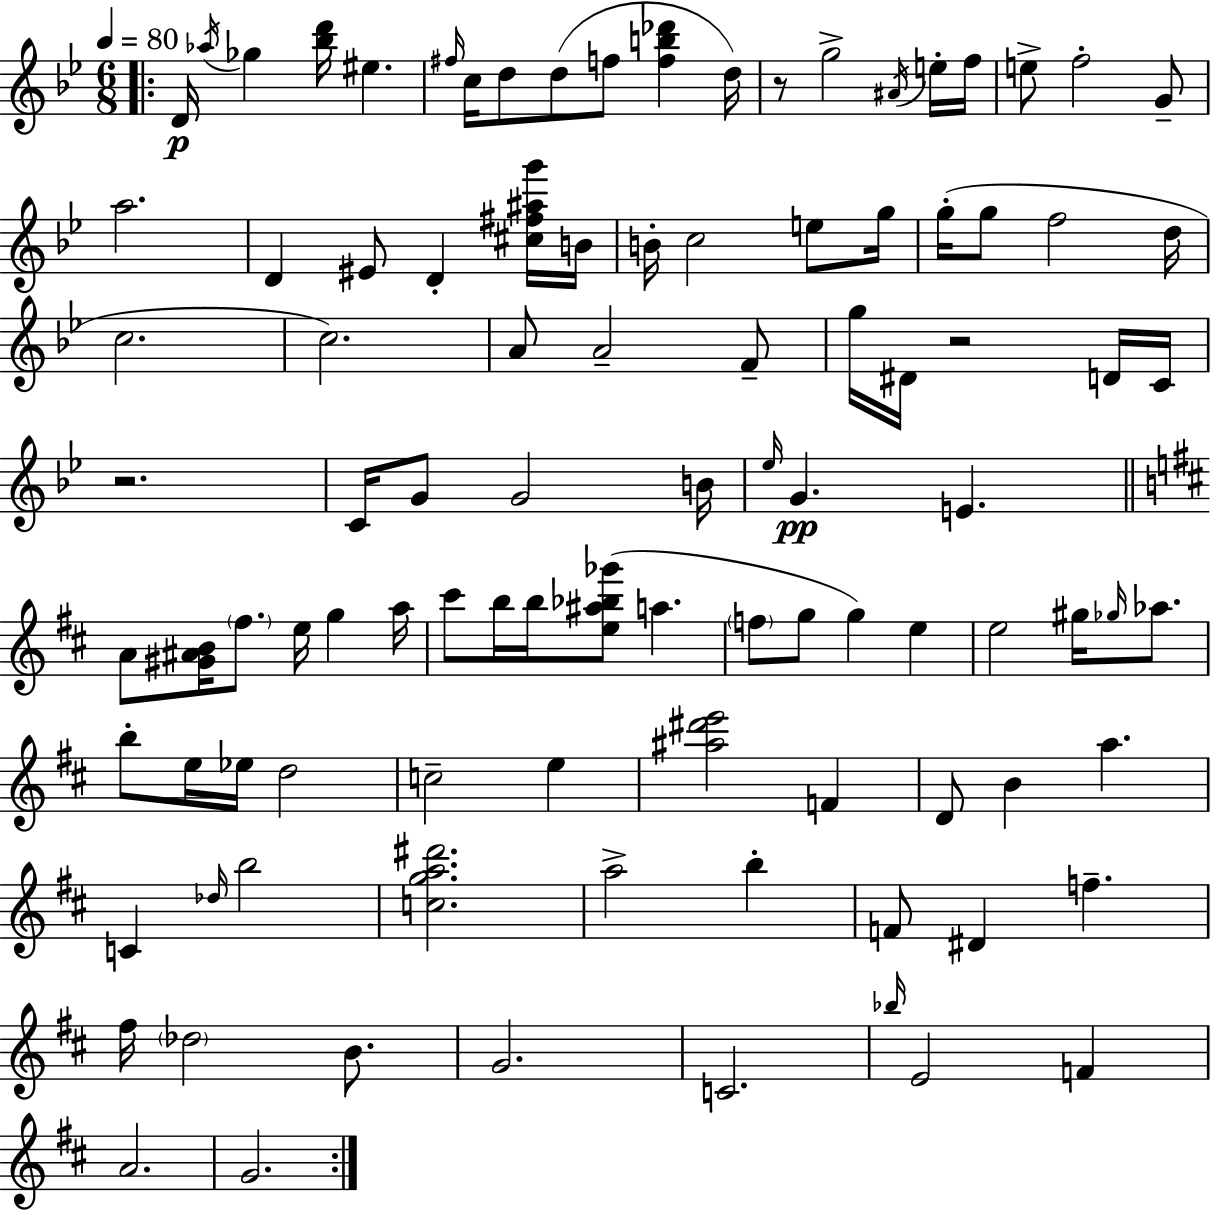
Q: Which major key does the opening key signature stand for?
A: Bb major